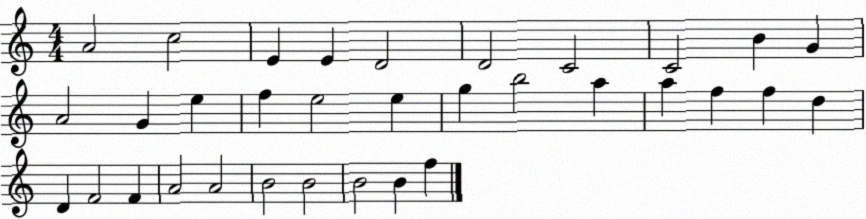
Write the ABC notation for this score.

X:1
T:
M:4/4
L:1/8
K:C
A4 c4 | E2 E2 D4 | D4 C4 | C4 B2 G2 |
A4 G2 e2 | f2 e4 e2 | g2 b4 a2 | a2 f2 f2 d2 |
D2 F4 F2 | A4 A4 | B4 B4 | B4 B2 f2 |]